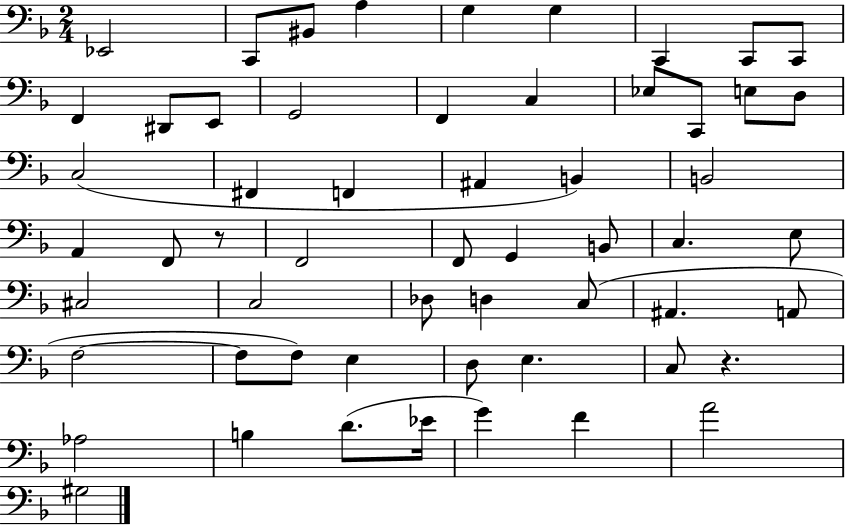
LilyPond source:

{
  \clef bass
  \numericTimeSignature
  \time 2/4
  \key f \major
  ees,2 | c,8 bis,8 a4 | g4 g4 | c,4 c,8 c,8 | \break f,4 dis,8 e,8 | g,2 | f,4 c4 | ees8 c,8 e8 d8 | \break c2( | fis,4 f,4 | ais,4 b,4) | b,2 | \break a,4 f,8 r8 | f,2 | f,8 g,4 b,8 | c4. e8 | \break cis2 | c2 | des8 d4 c8( | ais,4. a,8 | \break f2~ | f8 f8) e4 | d8 e4. | c8 r4. | \break aes2 | b4 d'8.( ees'16 | g'4) f'4 | a'2 | \break gis2 | \bar "|."
}